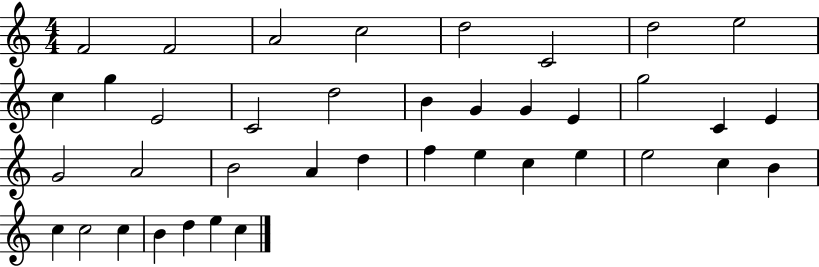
{
  \clef treble
  \numericTimeSignature
  \time 4/4
  \key c \major
  f'2 f'2 | a'2 c''2 | d''2 c'2 | d''2 e''2 | \break c''4 g''4 e'2 | c'2 d''2 | b'4 g'4 g'4 e'4 | g''2 c'4 e'4 | \break g'2 a'2 | b'2 a'4 d''4 | f''4 e''4 c''4 e''4 | e''2 c''4 b'4 | \break c''4 c''2 c''4 | b'4 d''4 e''4 c''4 | \bar "|."
}